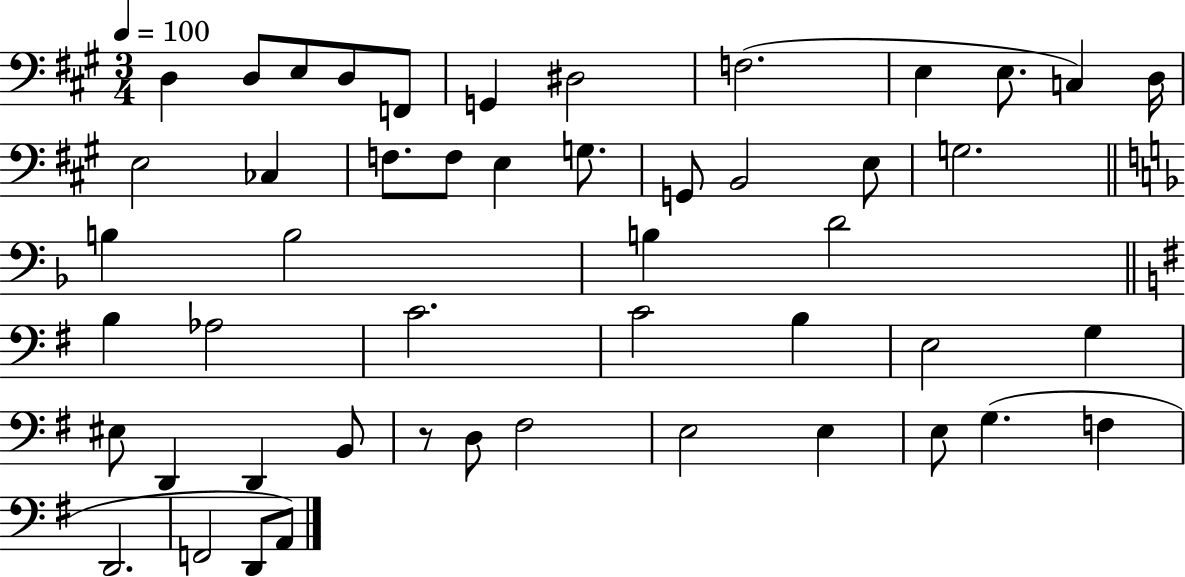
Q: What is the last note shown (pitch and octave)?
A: A2